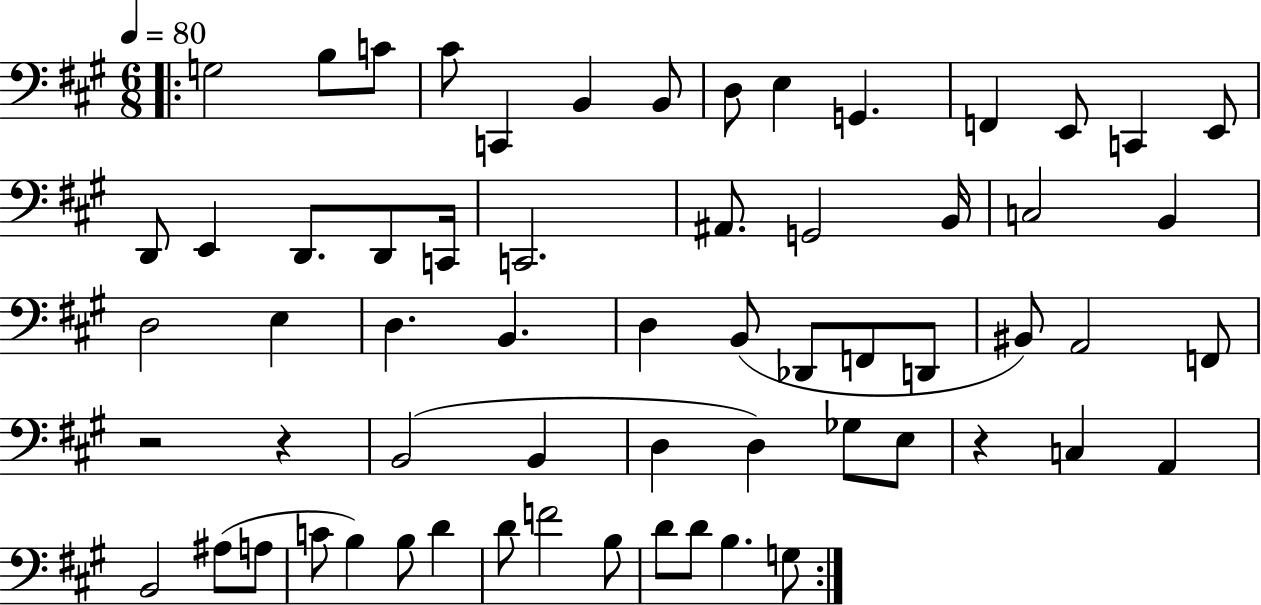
G3/h B3/e C4/e C#4/e C2/q B2/q B2/e D3/e E3/q G2/q. F2/q E2/e C2/q E2/e D2/e E2/q D2/e. D2/e C2/s C2/h. A#2/e. G2/h B2/s C3/h B2/q D3/h E3/q D3/q. B2/q. D3/q B2/e Db2/e F2/e D2/e B#2/e A2/h F2/e R/h R/q B2/h B2/q D3/q D3/q Gb3/e E3/e R/q C3/q A2/q B2/h A#3/e A3/e C4/e B3/q B3/e D4/q D4/e F4/h B3/e D4/e D4/e B3/q. G3/e